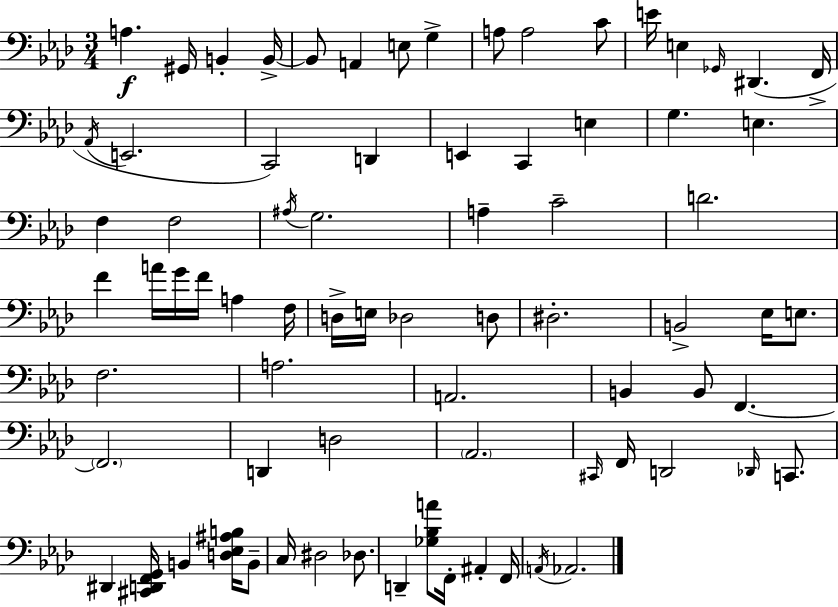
X:1
T:
M:3/4
L:1/8
K:Ab clef=bass
!f!=A,3 ^G,,/2 .=B,,2 !accent!=B,,/2- | =B,, =A,,2 =E, !accent!G,2 | =A, =A,4 C | =E/2 =E,2 {_G,,/2} (^D,,3 !accent!F,,/2 |
{/A,,/2} =E,,6 | C,,4) =D,,2 | =E,,2 C,,2 =E,2 | G,3 =E,3 |
F,2 F,4 | {/^A,/2} G,6 | !tenuto!=A,2 !tenuto!C4 | =D6 |
F2 =A/2 G/2 F/2 =A,2 F,/2 | !accent!=D,/2 =E,/2 _D,4 =D, | .^D,6 | !accent!=B,,4 E,/2 =E,3/2 |
F,6 | =A,6 | =A,,6 | =B,,2 =B,, F,,3- |
F,,6 | =D,,2 =D,4 | A,,6 | {^C,,/2} F,,/2 =D,,4 {_D,,/2} =C,,3/2 |
^D,,2 [^C,,=D,,F,,G,,]/2 =B,,2 [=D,E,^A,=B,]/2 !tenuto!=B,, | C,/2 ^D,4 _D,3/2 | !tenuto!=D,,2 [_G,B,=A] .F,,/2 .^A,,2 F,,/2 | {/=A,,/2} _A,,6 |]